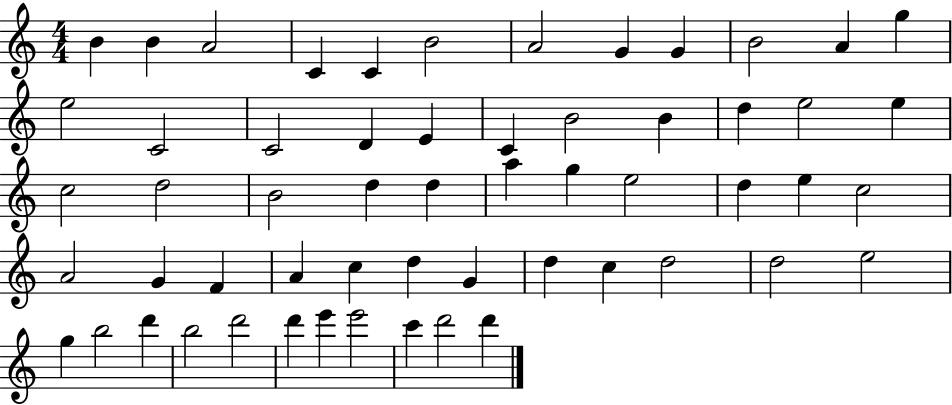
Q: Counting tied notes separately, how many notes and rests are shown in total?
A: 57